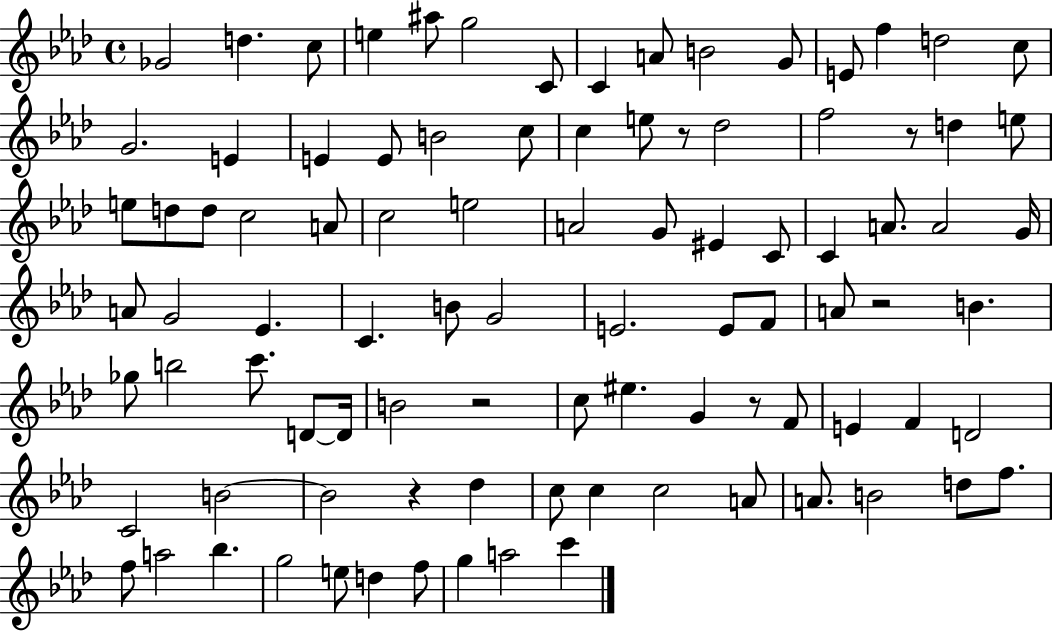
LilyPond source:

{
  \clef treble
  \time 4/4
  \defaultTimeSignature
  \key aes \major
  ges'2 d''4. c''8 | e''4 ais''8 g''2 c'8 | c'4 a'8 b'2 g'8 | e'8 f''4 d''2 c''8 | \break g'2. e'4 | e'4 e'8 b'2 c''8 | c''4 e''8 r8 des''2 | f''2 r8 d''4 e''8 | \break e''8 d''8 d''8 c''2 a'8 | c''2 e''2 | a'2 g'8 eis'4 c'8 | c'4 a'8. a'2 g'16 | \break a'8 g'2 ees'4. | c'4. b'8 g'2 | e'2. e'8 f'8 | a'8 r2 b'4. | \break ges''8 b''2 c'''8. d'8~ d'16 | b'2 r2 | c''8 eis''4. g'4 r8 f'8 | e'4 f'4 d'2 | \break c'2 b'2~ | b'2 r4 des''4 | c''8 c''4 c''2 a'8 | a'8. b'2 d''8 f''8. | \break f''8 a''2 bes''4. | g''2 e''8 d''4 f''8 | g''4 a''2 c'''4 | \bar "|."
}